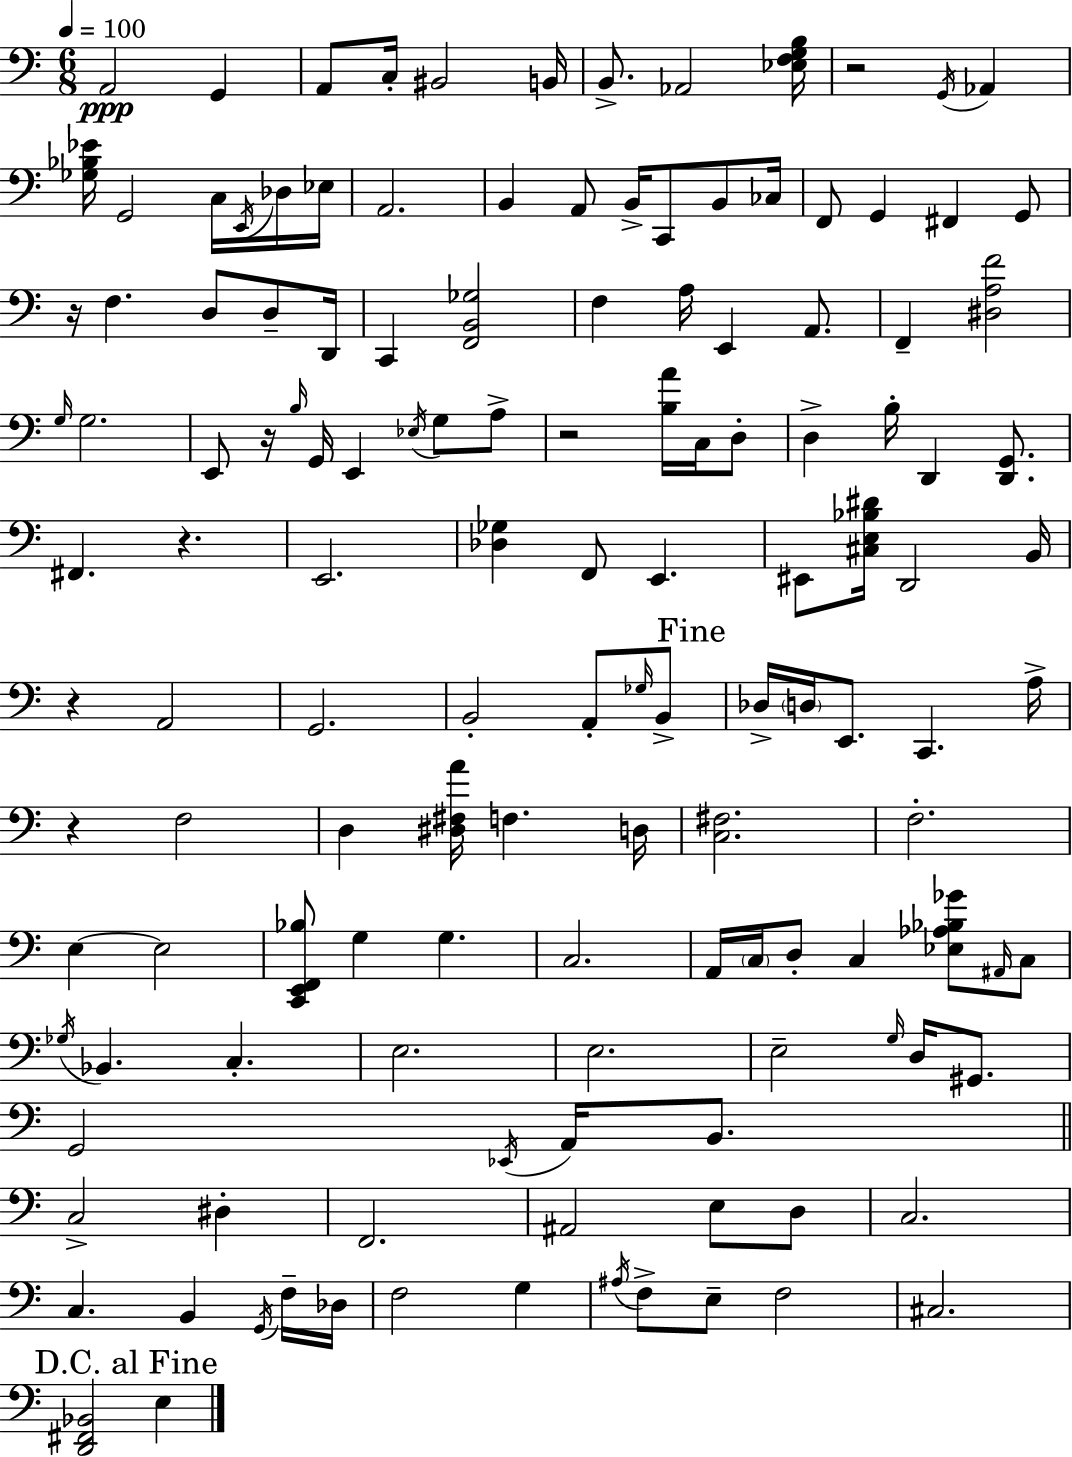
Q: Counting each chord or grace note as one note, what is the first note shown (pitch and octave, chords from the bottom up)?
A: A2